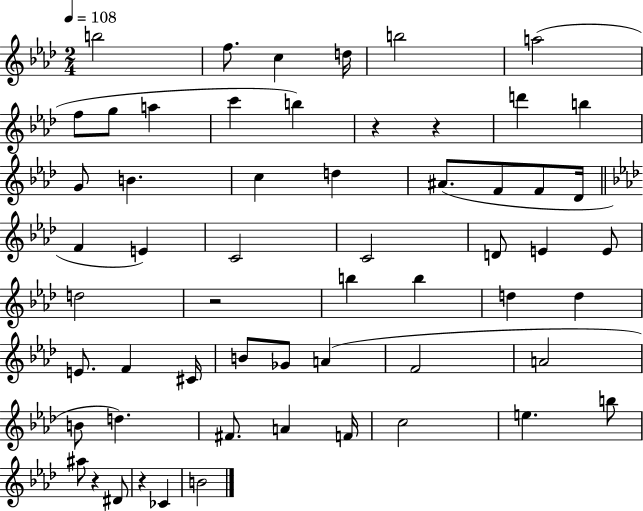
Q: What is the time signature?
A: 2/4